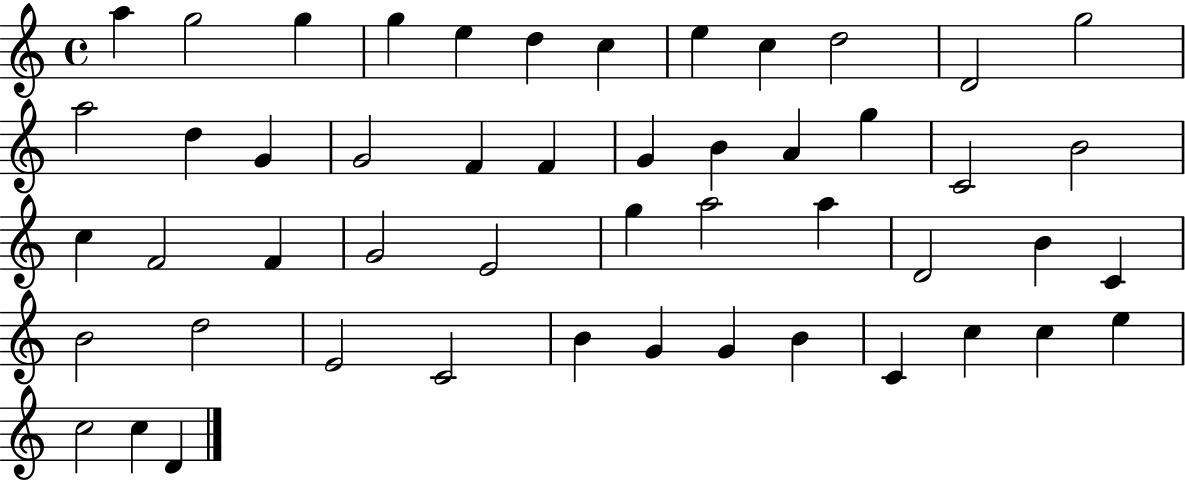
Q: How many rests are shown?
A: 0